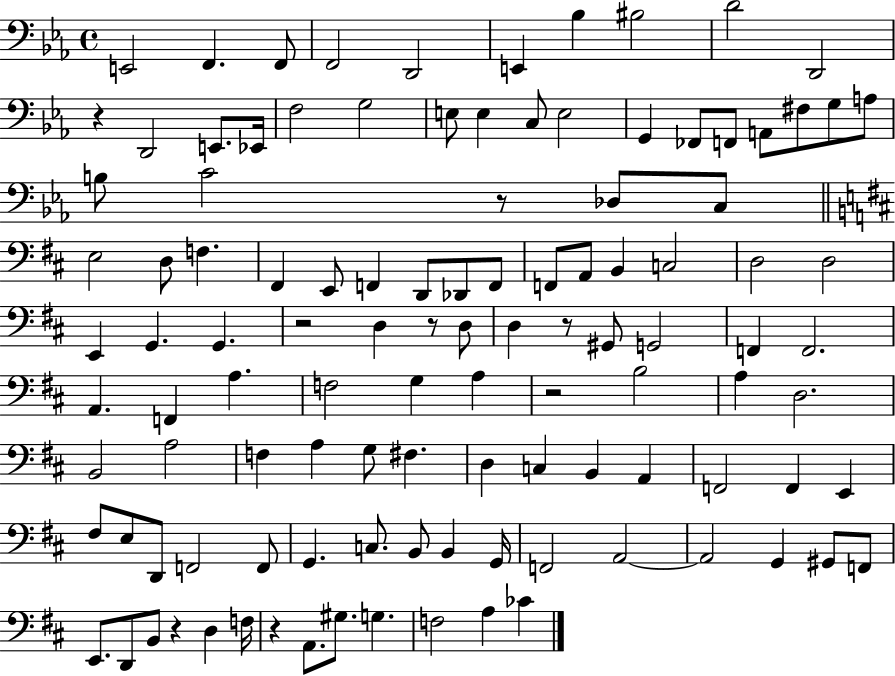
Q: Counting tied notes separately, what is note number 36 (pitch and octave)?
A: F2